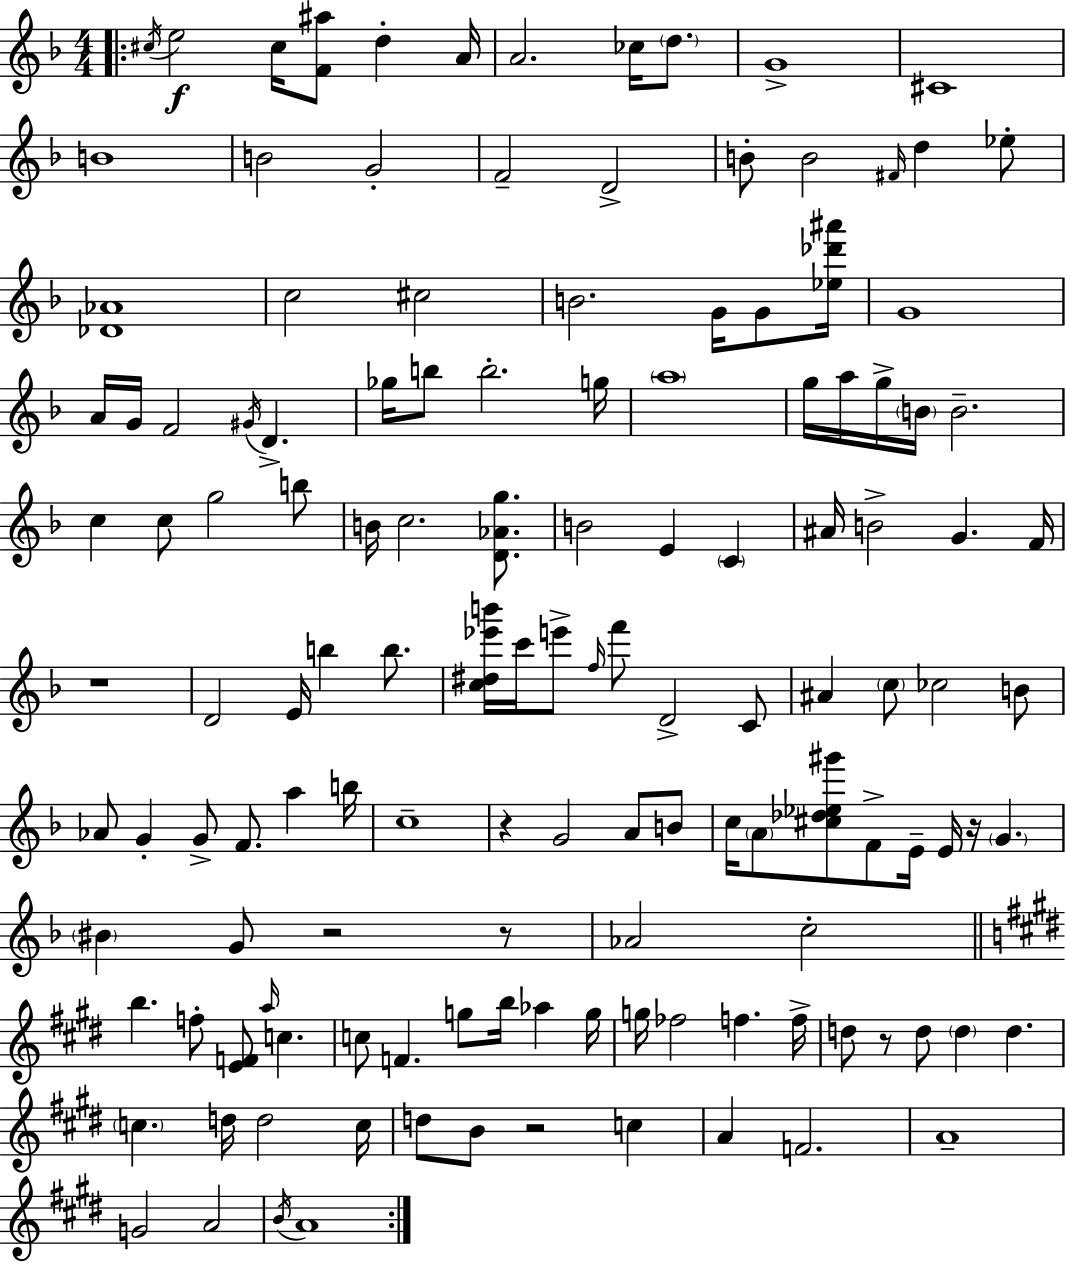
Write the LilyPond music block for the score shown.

{
  \clef treble
  \numericTimeSignature
  \time 4/4
  \key f \major
  \repeat volta 2 { \bar ".|:" \acciaccatura { cis''16 }\f e''2 cis''16 <f' ais''>8 d''4-. a'16 | a'2. ces''16 \parenthesize d''8. | g'1-> | cis'1 | \break b'1 | b'2 g'2-. | f'2-- d'2-> | b'8-. b'2 \grace { fis'16 } d''4 ees''8-. | \break <des' aes'>1 | c''2 cis''2 | b'2. g'16 g'8 <ees'' des''' ais'''>16 | g'1 | \break a'16 g'16 f'2 \acciaccatura { gis'16 } d'4.-> | ges''16 b''8 b''2.-. g''16 | \parenthesize a''1 | g''16 a''16 g''16-> \parenthesize b'16 b'2.-- | \break c''4 c''8 g''2 b''8 | b'16 c''2. <d' aes' g''>8. | b'2 e'4 \parenthesize c'4 | ais'16 b'2-> g'4. f'16 | \break r1 | d'2 e'16 b''4 b''8. | <c'' dis'' ees''' b'''>16 c'''16 e'''8-> \grace { f''16 } f'''8 d'2-> c'8 | ais'4 \parenthesize c''8 ces''2 b'8 | \break aes'8 g'4-. g'8-> f'8. a''4 b''16 | c''1-- | r4 g'2 a'8 b'8 | c''16 \parenthesize a'8 <cis'' des'' ees'' gis'''>8 f'8-> e'16-- e'16 r16 \parenthesize g'4. | \break \parenthesize bis'4 g'8 r2 r8 | aes'2 c''2-. | \bar "||" \break \key e \major b''4. f''8-. <e' f'>8 \grace { a''16 } c''4. | c''8 f'4. g''8 b''16 aes''4 g''16 | g''16 fes''2 f''4. f''16-> | d''8 r8 d''8 \parenthesize d''4 d''4. | \break \parenthesize c''4. d''16 d''2 c''16 | d''8 b'8 r2 c''4 | a'4 f'2. | a'1-- | \break g'2 a'2 | \acciaccatura { b'16 } a'1 | }
}